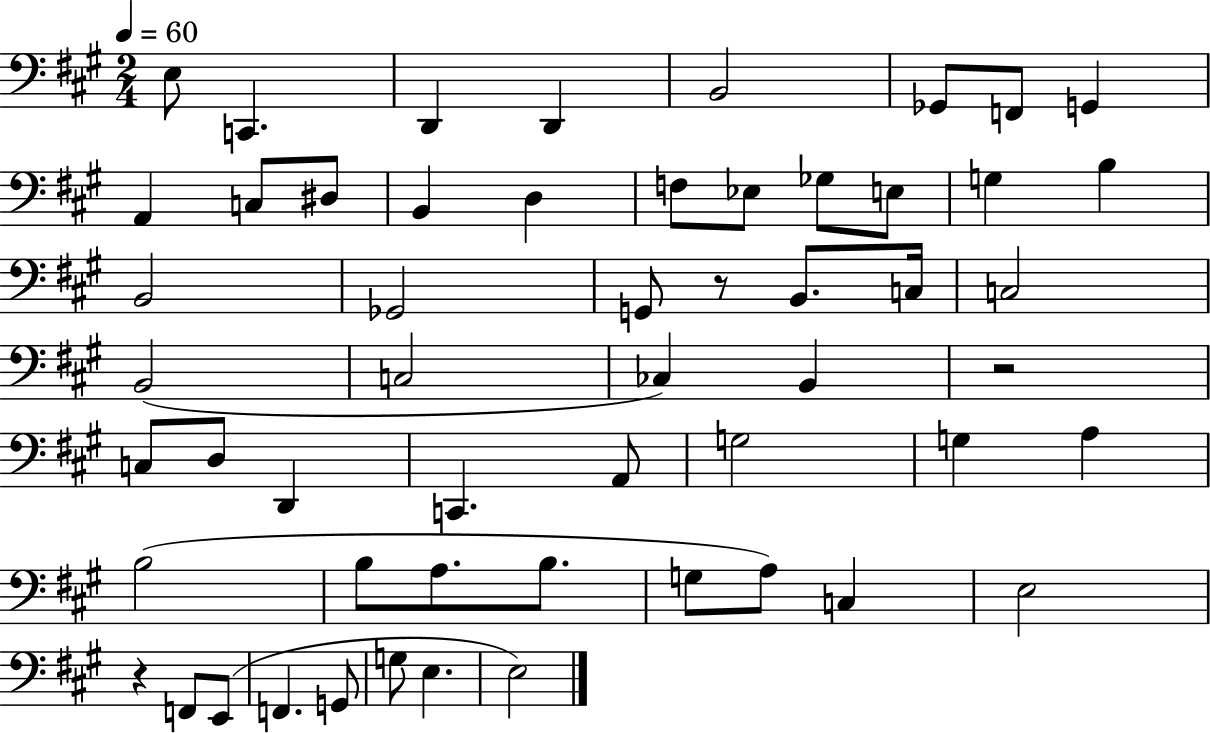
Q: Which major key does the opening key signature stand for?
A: A major